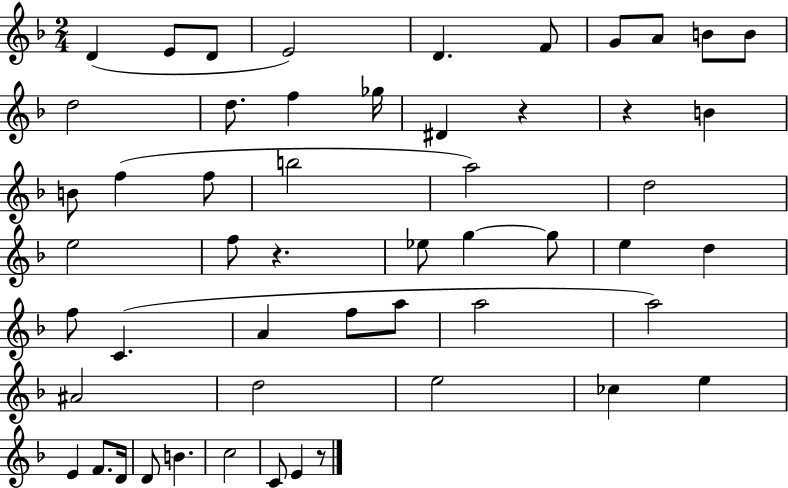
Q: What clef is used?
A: treble